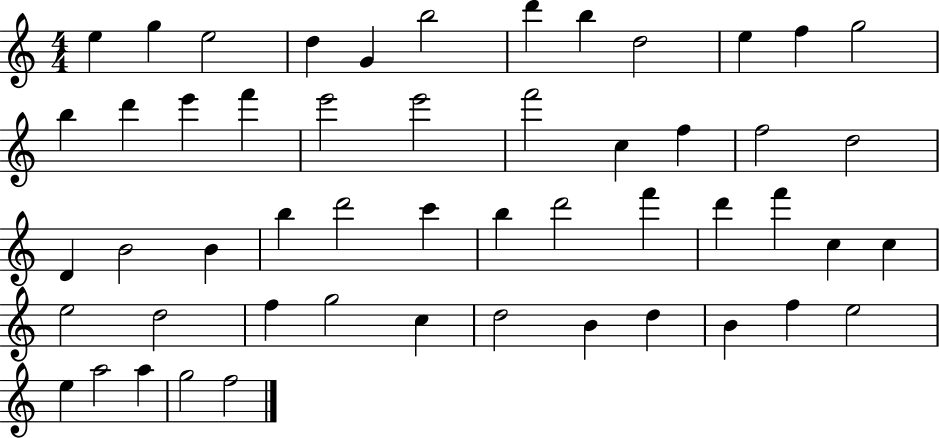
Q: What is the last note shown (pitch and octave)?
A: F5